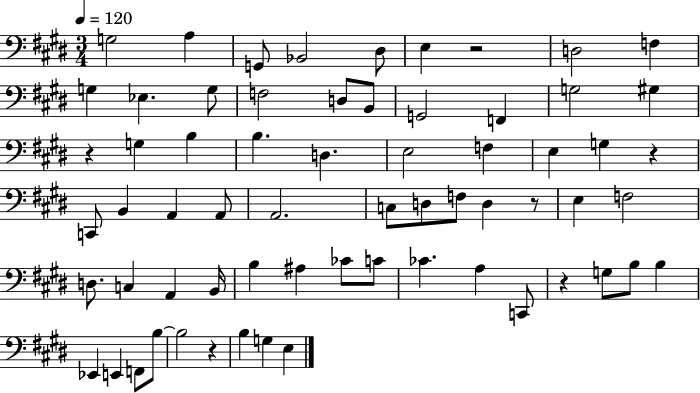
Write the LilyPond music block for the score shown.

{
  \clef bass
  \numericTimeSignature
  \time 3/4
  \key e \major
  \tempo 4 = 120
  g2 a4 | g,8 bes,2 dis8 | e4 r2 | d2 f4 | \break g4 ees4. g8 | f2 d8 b,8 | g,2 f,4 | g2 gis4 | \break r4 g4 b4 | b4. d4. | e2 f4 | e4 g4 r4 | \break c,8 b,4 a,4 a,8 | a,2. | c8 d8 f8 d4 r8 | e4 f2 | \break d8. c4 a,4 b,16 | b4 ais4 ces'8 c'8 | ces'4. a4 c,8 | r4 g8 b8 b4 | \break ees,4 e,4 f,8 b8~ | b2 r4 | b4 g4 e4 | \bar "|."
}